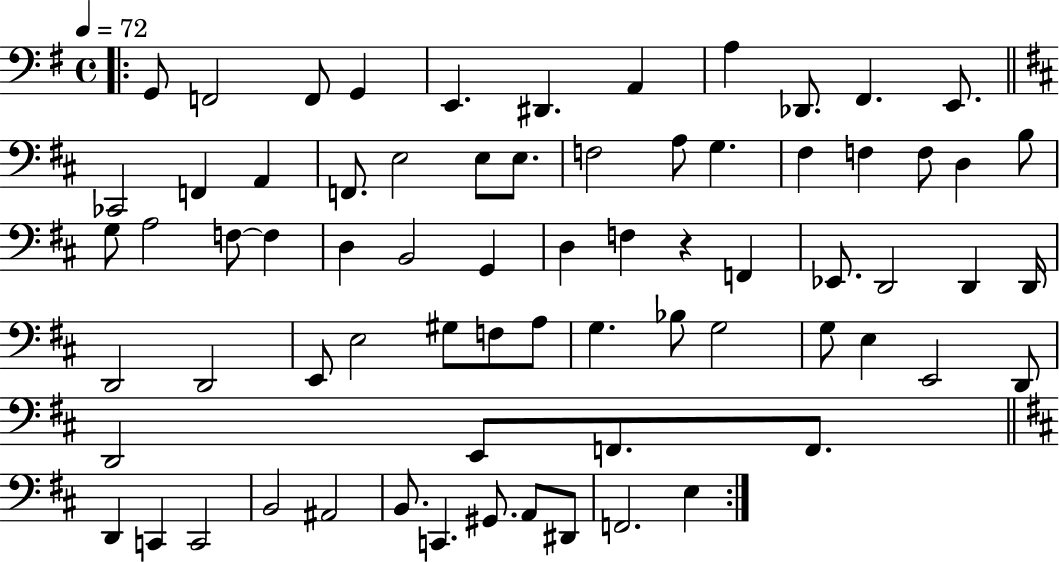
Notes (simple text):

G2/e F2/h F2/e G2/q E2/q. D#2/q. A2/q A3/q Db2/e. F#2/q. E2/e. Cb2/h F2/q A2/q F2/e. E3/h E3/e E3/e. F3/h A3/e G3/q. F#3/q F3/q F3/e D3/q B3/e G3/e A3/h F3/e F3/q D3/q B2/h G2/q D3/q F3/q R/q F2/q Eb2/e. D2/h D2/q D2/s D2/h D2/h E2/e E3/h G#3/e F3/e A3/e G3/q. Bb3/e G3/h G3/e E3/q E2/h D2/e D2/h E2/e F2/e. F2/e. D2/q C2/q C2/h B2/h A#2/h B2/e. C2/q. G#2/e. A2/e D#2/e F2/h. E3/q